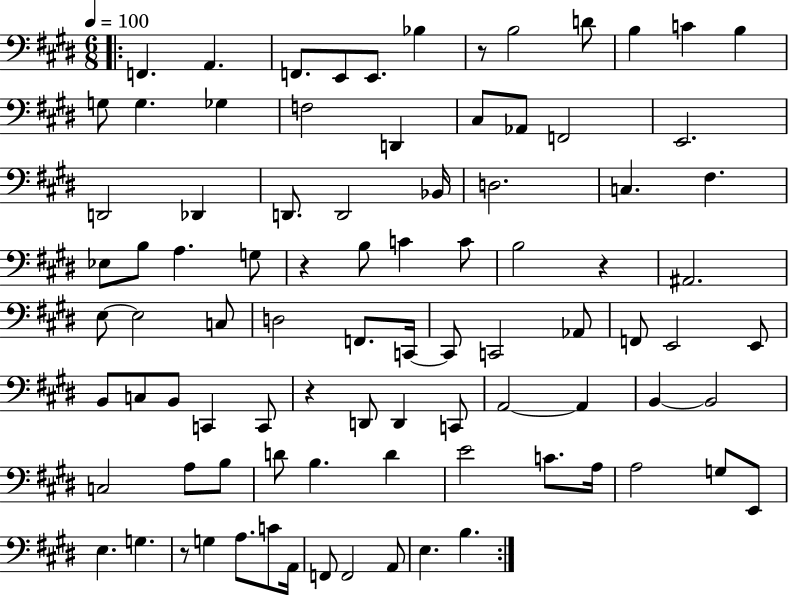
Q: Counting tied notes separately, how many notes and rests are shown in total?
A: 89